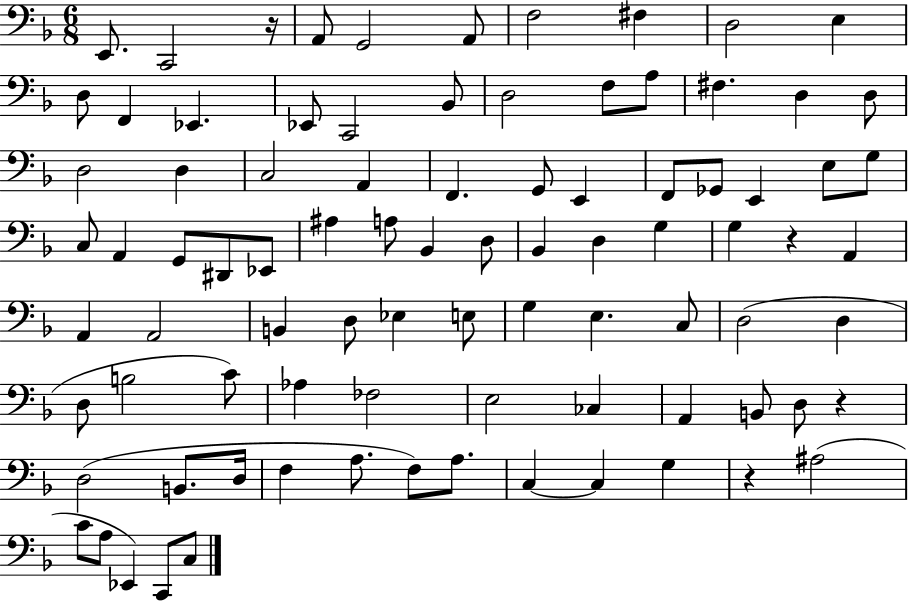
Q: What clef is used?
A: bass